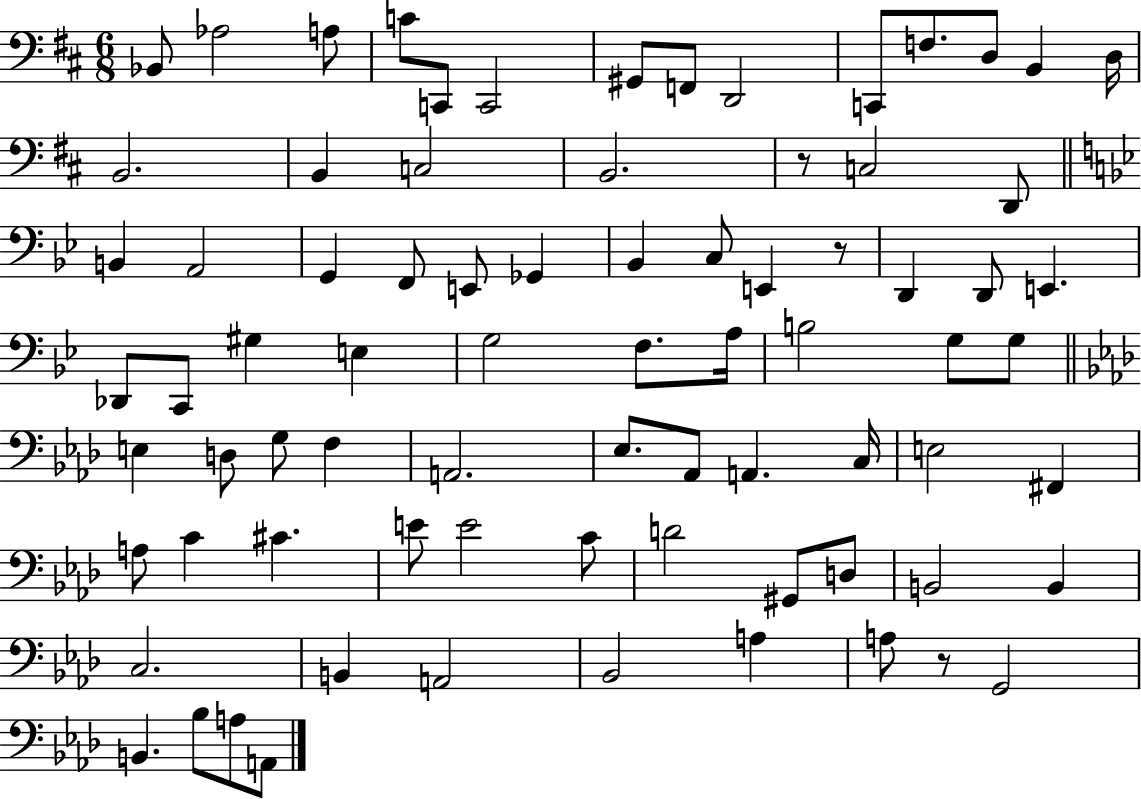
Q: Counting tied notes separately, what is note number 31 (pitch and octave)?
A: D2